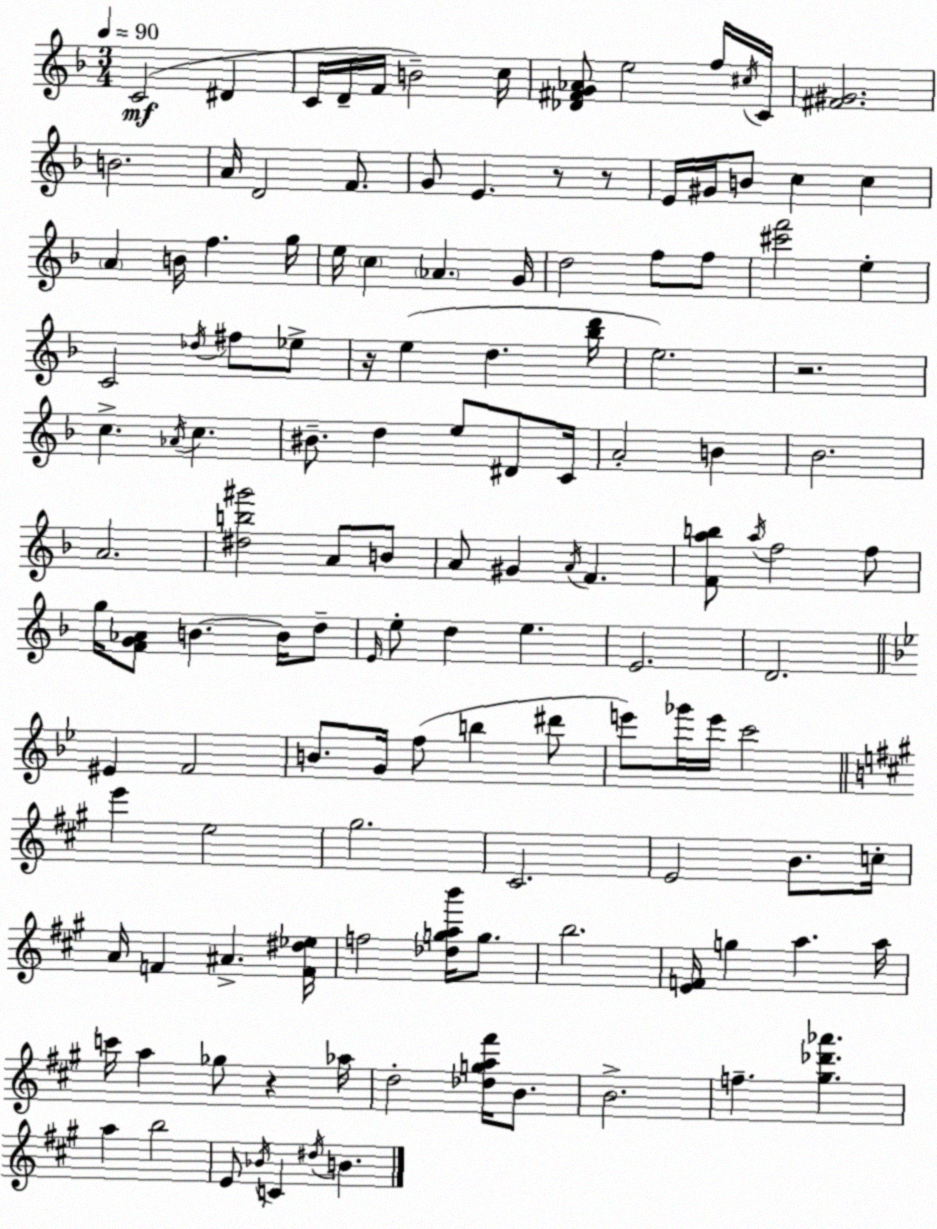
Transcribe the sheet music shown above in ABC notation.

X:1
T:
M:3/4
L:1/8
Q:1/4=90
K:Dm
(!mf!C4 ^D2 | C/2 !tenuto!D/2 F/2 !tenuto!=B4) c/2 | [_D^FG_A] e4 =f/2 {/^c/2} =C/2 | [^F^G]6 |
=B6 | A/2 D4 F3/2 | G E3 z z | E/2 ^G/2 =B c2 c2 |
A2 =B/2 f3 g/2 | e/2 c2 _A3 G/2 | d4 f f | [^c'f']4 .e2 |
C4 {/_d/2} ^f !accent!_e | z/2 (e2 d3 [bd']/2 | e6) | z6 |
!accent!c3 {/_A/2} c3 | !tenuto!^B3/2 d2 e ^D C/2 | .A4 =B2 | B6 |
A6 | [^d=b^g']4 A =B | A ^G2 {/A/2} F3 | [Fa=b] {/a/2} f4 f |
g/2 [FG_A] =B3- =B/2 !tenuto!d | {E/2} .e d2 e3 | E6 | D6 ||
K:Bb
^E2 F4 | =B3/2 G/2 (f =b2 ^d' | =e') _g'/2 =e'/2 c'4 ||
K:A
e'2 e4 | g6 | C6 | E4 B3/2 .=c/2 |
A/2 =F2 !accent!^A3 [=F^d_e]/2 | =f4 [_d=gab']/2 =g3/2 | b6 | [E=F]/2 =g2 a3 a/2 |
=c'/2 a2 _g z2 _a/2 | .d4 [_d=gaf']/2 B3/2 | !accent!B6 | !tenuto!=f3 [g_d'_a']3 |
a2 b4 | E {/_B/2} =C2 {/^d/2} =B3 |]